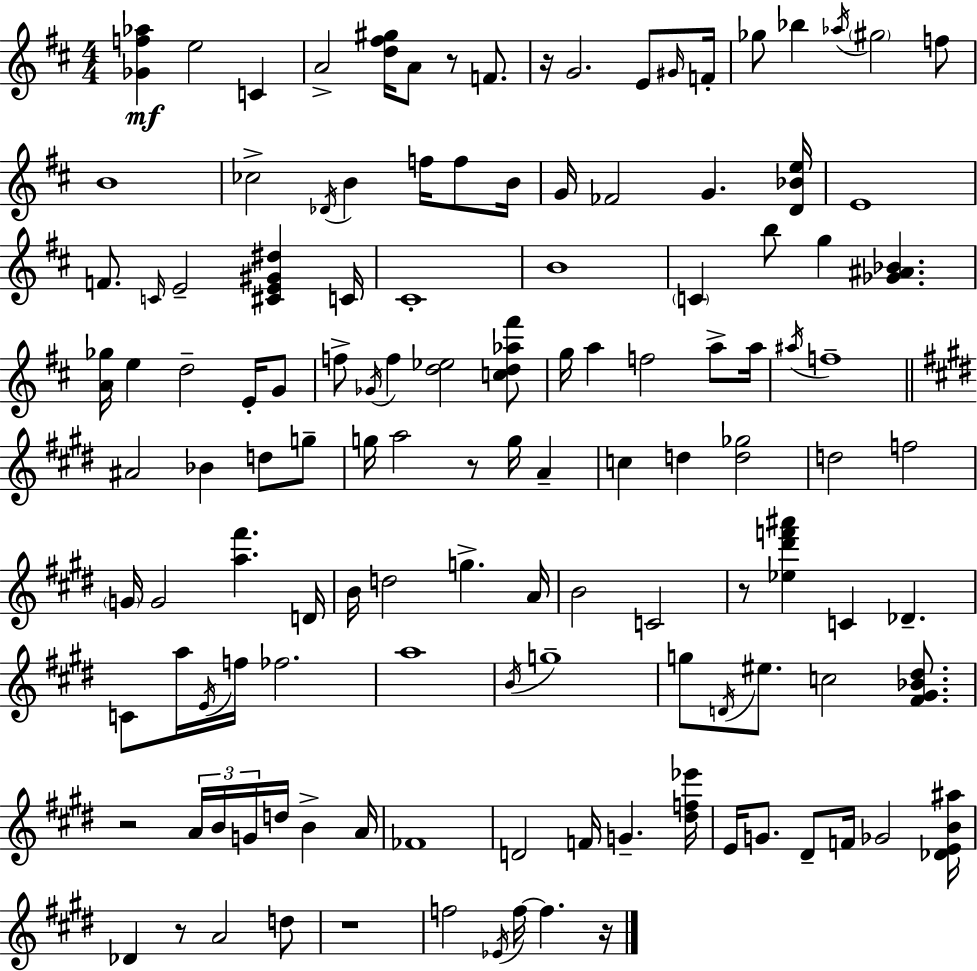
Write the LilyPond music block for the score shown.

{
  \clef treble
  \numericTimeSignature
  \time 4/4
  \key d \major
  <ges' f'' aes''>4\mf e''2 c'4 | a'2-> <d'' fis'' gis''>16 a'8 r8 f'8. | r16 g'2. e'8 \grace { gis'16 } f'16-. | ges''8 bes''4 \acciaccatura { aes''16 } \parenthesize gis''2 f''8 | \break b'1 | ces''2-> \acciaccatura { des'16 } b'4 f''16 f''8 b'16 | g'16 fes'2 g'4. <d' bes' e''>16 | e'1 | \break f'8. \grace { c'16 } e'2-- <cis' e' gis' dis''>4 c'16 | cis'1-. | b'1 | \parenthesize c'4 b''8 g''4 <ges' ais' bes'>4. | \break <a' ges''>16 e''4 d''2-- e'16-. g'8 | f''8-> \acciaccatura { ges'16 } f''4 <d'' ees''>2 <c'' d'' aes'' fis'''>8 | g''16 a''4 f''2 a''8-> a''16 | \acciaccatura { ais''16 } f''1-- | \break \bar "||" \break \key e \major ais'2 bes'4 d''8 g''8-- | g''16 a''2 r8 g''16 a'4-- | c''4 d''4 <d'' ges''>2 | d''2 f''2 | \break \parenthesize g'16 g'2 <a'' fis'''>4. d'16 | b'16 d''2 g''4.-> a'16 | b'2 c'2 | r8 <ees'' dis''' f''' ais'''>4 c'4 des'4.-- | \break c'8 a''16 \acciaccatura { e'16 } f''16 fes''2. | a''1 | \acciaccatura { b'16 } g''1-- | g''8 \acciaccatura { d'16 } eis''8. c''2 <fis' gis' bes' dis''>8. | \break r2 \tuplet 3/2 { a'16 b'16 g'16 } d''16 b'4-> a'16 | fes'1 | d'2 f'16 g'4.-- <dis'' f'' ees'''>16 | e'16 g'8. dis'8-- f'16 ges'2 <des' e' b' ais''>16 | \break des'4 r8 a'2 d''8 | r1 | f''2 \acciaccatura { ees'16 } f''16~ f''4. r16 | \bar "|."
}